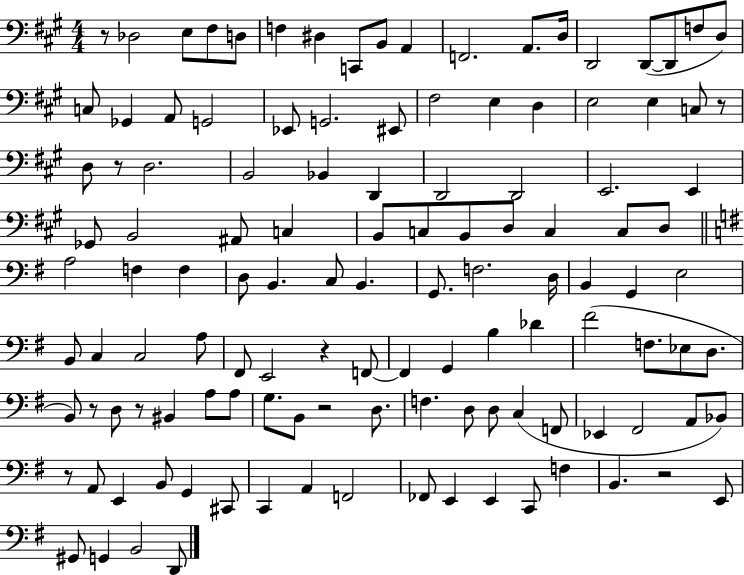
R/e Db3/h E3/e F#3/e D3/e F3/q D#3/q C2/e B2/e A2/q F2/h. A2/e. D3/s D2/h D2/e D2/e F3/e D3/e C3/e Gb2/q A2/e G2/h Eb2/e G2/h. E#2/e F#3/h E3/q D3/q E3/h E3/q C3/e R/e D3/e R/e D3/h. B2/h Bb2/q D2/q D2/h D2/h E2/h. E2/q Gb2/e B2/h A#2/e C3/q B2/e C3/e B2/e D3/e C3/q C3/e D3/e A3/h F3/q F3/q D3/e B2/q. C3/e B2/q. G2/e. F3/h. D3/s B2/q G2/q E3/h B2/e C3/q C3/h A3/e F#2/e E2/h R/q F2/e F2/q G2/q B3/q Db4/q F#4/h F3/e. Eb3/e D3/e. B2/e R/e D3/e R/e B#2/q A3/e A3/e G3/e. B2/e R/h D3/e. F3/q. D3/e D3/e C3/q F2/e Eb2/q F#2/h A2/e Bb2/e R/e A2/e E2/q B2/e G2/q C#2/e C2/q A2/q F2/h Fb2/e E2/q E2/q C2/e F3/q B2/q. R/h E2/e G#2/e G2/q B2/h D2/e